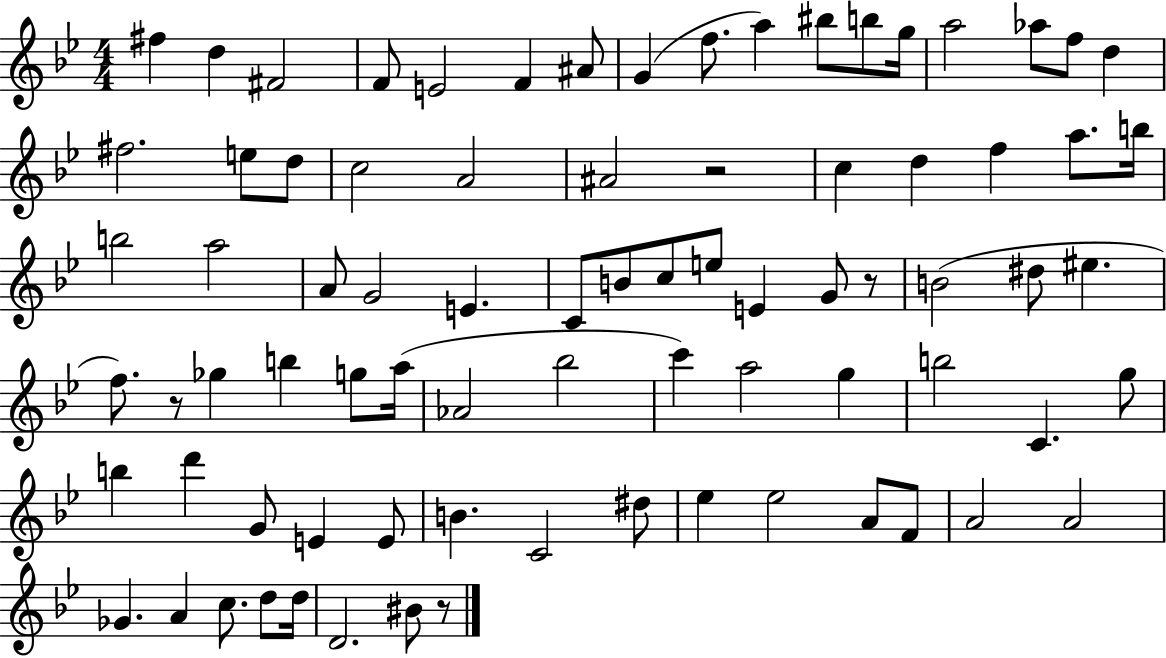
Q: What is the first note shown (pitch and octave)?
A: F#5